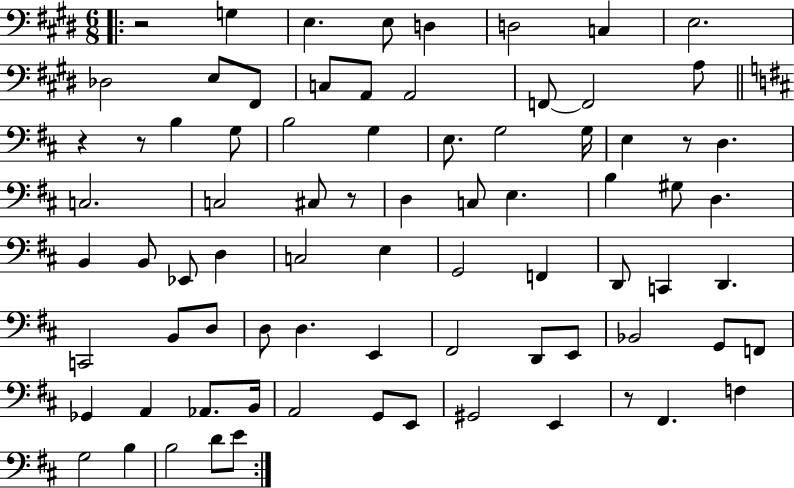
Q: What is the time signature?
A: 6/8